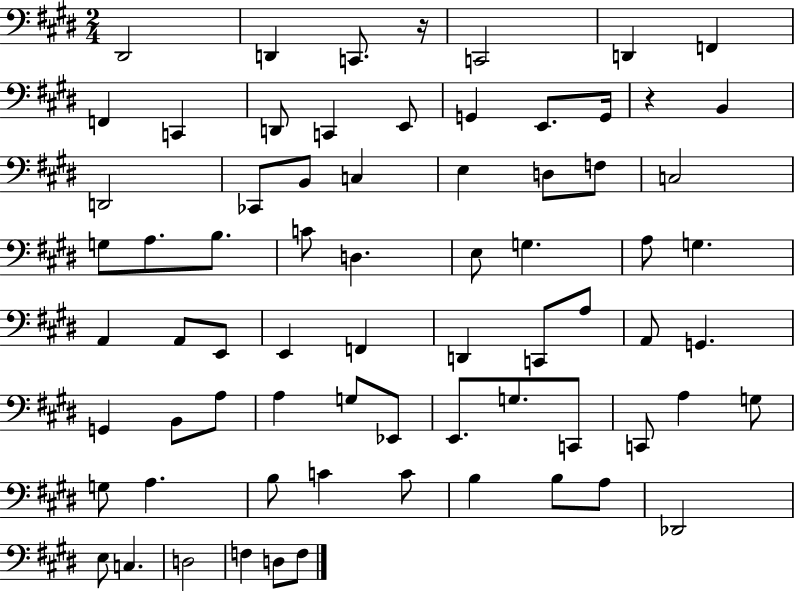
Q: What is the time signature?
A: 2/4